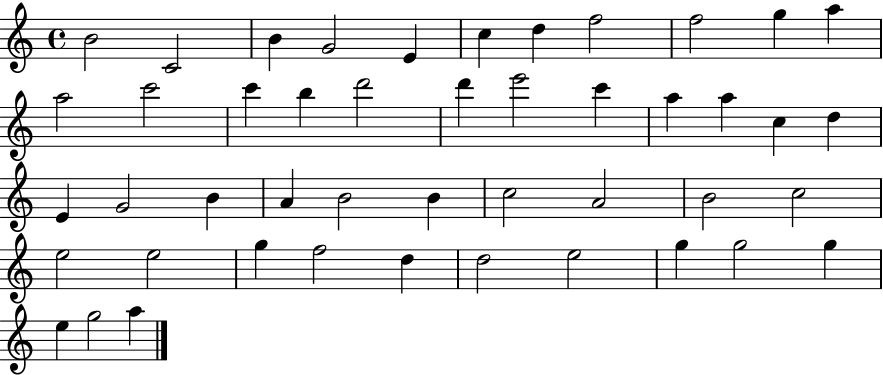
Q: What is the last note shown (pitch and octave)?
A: A5